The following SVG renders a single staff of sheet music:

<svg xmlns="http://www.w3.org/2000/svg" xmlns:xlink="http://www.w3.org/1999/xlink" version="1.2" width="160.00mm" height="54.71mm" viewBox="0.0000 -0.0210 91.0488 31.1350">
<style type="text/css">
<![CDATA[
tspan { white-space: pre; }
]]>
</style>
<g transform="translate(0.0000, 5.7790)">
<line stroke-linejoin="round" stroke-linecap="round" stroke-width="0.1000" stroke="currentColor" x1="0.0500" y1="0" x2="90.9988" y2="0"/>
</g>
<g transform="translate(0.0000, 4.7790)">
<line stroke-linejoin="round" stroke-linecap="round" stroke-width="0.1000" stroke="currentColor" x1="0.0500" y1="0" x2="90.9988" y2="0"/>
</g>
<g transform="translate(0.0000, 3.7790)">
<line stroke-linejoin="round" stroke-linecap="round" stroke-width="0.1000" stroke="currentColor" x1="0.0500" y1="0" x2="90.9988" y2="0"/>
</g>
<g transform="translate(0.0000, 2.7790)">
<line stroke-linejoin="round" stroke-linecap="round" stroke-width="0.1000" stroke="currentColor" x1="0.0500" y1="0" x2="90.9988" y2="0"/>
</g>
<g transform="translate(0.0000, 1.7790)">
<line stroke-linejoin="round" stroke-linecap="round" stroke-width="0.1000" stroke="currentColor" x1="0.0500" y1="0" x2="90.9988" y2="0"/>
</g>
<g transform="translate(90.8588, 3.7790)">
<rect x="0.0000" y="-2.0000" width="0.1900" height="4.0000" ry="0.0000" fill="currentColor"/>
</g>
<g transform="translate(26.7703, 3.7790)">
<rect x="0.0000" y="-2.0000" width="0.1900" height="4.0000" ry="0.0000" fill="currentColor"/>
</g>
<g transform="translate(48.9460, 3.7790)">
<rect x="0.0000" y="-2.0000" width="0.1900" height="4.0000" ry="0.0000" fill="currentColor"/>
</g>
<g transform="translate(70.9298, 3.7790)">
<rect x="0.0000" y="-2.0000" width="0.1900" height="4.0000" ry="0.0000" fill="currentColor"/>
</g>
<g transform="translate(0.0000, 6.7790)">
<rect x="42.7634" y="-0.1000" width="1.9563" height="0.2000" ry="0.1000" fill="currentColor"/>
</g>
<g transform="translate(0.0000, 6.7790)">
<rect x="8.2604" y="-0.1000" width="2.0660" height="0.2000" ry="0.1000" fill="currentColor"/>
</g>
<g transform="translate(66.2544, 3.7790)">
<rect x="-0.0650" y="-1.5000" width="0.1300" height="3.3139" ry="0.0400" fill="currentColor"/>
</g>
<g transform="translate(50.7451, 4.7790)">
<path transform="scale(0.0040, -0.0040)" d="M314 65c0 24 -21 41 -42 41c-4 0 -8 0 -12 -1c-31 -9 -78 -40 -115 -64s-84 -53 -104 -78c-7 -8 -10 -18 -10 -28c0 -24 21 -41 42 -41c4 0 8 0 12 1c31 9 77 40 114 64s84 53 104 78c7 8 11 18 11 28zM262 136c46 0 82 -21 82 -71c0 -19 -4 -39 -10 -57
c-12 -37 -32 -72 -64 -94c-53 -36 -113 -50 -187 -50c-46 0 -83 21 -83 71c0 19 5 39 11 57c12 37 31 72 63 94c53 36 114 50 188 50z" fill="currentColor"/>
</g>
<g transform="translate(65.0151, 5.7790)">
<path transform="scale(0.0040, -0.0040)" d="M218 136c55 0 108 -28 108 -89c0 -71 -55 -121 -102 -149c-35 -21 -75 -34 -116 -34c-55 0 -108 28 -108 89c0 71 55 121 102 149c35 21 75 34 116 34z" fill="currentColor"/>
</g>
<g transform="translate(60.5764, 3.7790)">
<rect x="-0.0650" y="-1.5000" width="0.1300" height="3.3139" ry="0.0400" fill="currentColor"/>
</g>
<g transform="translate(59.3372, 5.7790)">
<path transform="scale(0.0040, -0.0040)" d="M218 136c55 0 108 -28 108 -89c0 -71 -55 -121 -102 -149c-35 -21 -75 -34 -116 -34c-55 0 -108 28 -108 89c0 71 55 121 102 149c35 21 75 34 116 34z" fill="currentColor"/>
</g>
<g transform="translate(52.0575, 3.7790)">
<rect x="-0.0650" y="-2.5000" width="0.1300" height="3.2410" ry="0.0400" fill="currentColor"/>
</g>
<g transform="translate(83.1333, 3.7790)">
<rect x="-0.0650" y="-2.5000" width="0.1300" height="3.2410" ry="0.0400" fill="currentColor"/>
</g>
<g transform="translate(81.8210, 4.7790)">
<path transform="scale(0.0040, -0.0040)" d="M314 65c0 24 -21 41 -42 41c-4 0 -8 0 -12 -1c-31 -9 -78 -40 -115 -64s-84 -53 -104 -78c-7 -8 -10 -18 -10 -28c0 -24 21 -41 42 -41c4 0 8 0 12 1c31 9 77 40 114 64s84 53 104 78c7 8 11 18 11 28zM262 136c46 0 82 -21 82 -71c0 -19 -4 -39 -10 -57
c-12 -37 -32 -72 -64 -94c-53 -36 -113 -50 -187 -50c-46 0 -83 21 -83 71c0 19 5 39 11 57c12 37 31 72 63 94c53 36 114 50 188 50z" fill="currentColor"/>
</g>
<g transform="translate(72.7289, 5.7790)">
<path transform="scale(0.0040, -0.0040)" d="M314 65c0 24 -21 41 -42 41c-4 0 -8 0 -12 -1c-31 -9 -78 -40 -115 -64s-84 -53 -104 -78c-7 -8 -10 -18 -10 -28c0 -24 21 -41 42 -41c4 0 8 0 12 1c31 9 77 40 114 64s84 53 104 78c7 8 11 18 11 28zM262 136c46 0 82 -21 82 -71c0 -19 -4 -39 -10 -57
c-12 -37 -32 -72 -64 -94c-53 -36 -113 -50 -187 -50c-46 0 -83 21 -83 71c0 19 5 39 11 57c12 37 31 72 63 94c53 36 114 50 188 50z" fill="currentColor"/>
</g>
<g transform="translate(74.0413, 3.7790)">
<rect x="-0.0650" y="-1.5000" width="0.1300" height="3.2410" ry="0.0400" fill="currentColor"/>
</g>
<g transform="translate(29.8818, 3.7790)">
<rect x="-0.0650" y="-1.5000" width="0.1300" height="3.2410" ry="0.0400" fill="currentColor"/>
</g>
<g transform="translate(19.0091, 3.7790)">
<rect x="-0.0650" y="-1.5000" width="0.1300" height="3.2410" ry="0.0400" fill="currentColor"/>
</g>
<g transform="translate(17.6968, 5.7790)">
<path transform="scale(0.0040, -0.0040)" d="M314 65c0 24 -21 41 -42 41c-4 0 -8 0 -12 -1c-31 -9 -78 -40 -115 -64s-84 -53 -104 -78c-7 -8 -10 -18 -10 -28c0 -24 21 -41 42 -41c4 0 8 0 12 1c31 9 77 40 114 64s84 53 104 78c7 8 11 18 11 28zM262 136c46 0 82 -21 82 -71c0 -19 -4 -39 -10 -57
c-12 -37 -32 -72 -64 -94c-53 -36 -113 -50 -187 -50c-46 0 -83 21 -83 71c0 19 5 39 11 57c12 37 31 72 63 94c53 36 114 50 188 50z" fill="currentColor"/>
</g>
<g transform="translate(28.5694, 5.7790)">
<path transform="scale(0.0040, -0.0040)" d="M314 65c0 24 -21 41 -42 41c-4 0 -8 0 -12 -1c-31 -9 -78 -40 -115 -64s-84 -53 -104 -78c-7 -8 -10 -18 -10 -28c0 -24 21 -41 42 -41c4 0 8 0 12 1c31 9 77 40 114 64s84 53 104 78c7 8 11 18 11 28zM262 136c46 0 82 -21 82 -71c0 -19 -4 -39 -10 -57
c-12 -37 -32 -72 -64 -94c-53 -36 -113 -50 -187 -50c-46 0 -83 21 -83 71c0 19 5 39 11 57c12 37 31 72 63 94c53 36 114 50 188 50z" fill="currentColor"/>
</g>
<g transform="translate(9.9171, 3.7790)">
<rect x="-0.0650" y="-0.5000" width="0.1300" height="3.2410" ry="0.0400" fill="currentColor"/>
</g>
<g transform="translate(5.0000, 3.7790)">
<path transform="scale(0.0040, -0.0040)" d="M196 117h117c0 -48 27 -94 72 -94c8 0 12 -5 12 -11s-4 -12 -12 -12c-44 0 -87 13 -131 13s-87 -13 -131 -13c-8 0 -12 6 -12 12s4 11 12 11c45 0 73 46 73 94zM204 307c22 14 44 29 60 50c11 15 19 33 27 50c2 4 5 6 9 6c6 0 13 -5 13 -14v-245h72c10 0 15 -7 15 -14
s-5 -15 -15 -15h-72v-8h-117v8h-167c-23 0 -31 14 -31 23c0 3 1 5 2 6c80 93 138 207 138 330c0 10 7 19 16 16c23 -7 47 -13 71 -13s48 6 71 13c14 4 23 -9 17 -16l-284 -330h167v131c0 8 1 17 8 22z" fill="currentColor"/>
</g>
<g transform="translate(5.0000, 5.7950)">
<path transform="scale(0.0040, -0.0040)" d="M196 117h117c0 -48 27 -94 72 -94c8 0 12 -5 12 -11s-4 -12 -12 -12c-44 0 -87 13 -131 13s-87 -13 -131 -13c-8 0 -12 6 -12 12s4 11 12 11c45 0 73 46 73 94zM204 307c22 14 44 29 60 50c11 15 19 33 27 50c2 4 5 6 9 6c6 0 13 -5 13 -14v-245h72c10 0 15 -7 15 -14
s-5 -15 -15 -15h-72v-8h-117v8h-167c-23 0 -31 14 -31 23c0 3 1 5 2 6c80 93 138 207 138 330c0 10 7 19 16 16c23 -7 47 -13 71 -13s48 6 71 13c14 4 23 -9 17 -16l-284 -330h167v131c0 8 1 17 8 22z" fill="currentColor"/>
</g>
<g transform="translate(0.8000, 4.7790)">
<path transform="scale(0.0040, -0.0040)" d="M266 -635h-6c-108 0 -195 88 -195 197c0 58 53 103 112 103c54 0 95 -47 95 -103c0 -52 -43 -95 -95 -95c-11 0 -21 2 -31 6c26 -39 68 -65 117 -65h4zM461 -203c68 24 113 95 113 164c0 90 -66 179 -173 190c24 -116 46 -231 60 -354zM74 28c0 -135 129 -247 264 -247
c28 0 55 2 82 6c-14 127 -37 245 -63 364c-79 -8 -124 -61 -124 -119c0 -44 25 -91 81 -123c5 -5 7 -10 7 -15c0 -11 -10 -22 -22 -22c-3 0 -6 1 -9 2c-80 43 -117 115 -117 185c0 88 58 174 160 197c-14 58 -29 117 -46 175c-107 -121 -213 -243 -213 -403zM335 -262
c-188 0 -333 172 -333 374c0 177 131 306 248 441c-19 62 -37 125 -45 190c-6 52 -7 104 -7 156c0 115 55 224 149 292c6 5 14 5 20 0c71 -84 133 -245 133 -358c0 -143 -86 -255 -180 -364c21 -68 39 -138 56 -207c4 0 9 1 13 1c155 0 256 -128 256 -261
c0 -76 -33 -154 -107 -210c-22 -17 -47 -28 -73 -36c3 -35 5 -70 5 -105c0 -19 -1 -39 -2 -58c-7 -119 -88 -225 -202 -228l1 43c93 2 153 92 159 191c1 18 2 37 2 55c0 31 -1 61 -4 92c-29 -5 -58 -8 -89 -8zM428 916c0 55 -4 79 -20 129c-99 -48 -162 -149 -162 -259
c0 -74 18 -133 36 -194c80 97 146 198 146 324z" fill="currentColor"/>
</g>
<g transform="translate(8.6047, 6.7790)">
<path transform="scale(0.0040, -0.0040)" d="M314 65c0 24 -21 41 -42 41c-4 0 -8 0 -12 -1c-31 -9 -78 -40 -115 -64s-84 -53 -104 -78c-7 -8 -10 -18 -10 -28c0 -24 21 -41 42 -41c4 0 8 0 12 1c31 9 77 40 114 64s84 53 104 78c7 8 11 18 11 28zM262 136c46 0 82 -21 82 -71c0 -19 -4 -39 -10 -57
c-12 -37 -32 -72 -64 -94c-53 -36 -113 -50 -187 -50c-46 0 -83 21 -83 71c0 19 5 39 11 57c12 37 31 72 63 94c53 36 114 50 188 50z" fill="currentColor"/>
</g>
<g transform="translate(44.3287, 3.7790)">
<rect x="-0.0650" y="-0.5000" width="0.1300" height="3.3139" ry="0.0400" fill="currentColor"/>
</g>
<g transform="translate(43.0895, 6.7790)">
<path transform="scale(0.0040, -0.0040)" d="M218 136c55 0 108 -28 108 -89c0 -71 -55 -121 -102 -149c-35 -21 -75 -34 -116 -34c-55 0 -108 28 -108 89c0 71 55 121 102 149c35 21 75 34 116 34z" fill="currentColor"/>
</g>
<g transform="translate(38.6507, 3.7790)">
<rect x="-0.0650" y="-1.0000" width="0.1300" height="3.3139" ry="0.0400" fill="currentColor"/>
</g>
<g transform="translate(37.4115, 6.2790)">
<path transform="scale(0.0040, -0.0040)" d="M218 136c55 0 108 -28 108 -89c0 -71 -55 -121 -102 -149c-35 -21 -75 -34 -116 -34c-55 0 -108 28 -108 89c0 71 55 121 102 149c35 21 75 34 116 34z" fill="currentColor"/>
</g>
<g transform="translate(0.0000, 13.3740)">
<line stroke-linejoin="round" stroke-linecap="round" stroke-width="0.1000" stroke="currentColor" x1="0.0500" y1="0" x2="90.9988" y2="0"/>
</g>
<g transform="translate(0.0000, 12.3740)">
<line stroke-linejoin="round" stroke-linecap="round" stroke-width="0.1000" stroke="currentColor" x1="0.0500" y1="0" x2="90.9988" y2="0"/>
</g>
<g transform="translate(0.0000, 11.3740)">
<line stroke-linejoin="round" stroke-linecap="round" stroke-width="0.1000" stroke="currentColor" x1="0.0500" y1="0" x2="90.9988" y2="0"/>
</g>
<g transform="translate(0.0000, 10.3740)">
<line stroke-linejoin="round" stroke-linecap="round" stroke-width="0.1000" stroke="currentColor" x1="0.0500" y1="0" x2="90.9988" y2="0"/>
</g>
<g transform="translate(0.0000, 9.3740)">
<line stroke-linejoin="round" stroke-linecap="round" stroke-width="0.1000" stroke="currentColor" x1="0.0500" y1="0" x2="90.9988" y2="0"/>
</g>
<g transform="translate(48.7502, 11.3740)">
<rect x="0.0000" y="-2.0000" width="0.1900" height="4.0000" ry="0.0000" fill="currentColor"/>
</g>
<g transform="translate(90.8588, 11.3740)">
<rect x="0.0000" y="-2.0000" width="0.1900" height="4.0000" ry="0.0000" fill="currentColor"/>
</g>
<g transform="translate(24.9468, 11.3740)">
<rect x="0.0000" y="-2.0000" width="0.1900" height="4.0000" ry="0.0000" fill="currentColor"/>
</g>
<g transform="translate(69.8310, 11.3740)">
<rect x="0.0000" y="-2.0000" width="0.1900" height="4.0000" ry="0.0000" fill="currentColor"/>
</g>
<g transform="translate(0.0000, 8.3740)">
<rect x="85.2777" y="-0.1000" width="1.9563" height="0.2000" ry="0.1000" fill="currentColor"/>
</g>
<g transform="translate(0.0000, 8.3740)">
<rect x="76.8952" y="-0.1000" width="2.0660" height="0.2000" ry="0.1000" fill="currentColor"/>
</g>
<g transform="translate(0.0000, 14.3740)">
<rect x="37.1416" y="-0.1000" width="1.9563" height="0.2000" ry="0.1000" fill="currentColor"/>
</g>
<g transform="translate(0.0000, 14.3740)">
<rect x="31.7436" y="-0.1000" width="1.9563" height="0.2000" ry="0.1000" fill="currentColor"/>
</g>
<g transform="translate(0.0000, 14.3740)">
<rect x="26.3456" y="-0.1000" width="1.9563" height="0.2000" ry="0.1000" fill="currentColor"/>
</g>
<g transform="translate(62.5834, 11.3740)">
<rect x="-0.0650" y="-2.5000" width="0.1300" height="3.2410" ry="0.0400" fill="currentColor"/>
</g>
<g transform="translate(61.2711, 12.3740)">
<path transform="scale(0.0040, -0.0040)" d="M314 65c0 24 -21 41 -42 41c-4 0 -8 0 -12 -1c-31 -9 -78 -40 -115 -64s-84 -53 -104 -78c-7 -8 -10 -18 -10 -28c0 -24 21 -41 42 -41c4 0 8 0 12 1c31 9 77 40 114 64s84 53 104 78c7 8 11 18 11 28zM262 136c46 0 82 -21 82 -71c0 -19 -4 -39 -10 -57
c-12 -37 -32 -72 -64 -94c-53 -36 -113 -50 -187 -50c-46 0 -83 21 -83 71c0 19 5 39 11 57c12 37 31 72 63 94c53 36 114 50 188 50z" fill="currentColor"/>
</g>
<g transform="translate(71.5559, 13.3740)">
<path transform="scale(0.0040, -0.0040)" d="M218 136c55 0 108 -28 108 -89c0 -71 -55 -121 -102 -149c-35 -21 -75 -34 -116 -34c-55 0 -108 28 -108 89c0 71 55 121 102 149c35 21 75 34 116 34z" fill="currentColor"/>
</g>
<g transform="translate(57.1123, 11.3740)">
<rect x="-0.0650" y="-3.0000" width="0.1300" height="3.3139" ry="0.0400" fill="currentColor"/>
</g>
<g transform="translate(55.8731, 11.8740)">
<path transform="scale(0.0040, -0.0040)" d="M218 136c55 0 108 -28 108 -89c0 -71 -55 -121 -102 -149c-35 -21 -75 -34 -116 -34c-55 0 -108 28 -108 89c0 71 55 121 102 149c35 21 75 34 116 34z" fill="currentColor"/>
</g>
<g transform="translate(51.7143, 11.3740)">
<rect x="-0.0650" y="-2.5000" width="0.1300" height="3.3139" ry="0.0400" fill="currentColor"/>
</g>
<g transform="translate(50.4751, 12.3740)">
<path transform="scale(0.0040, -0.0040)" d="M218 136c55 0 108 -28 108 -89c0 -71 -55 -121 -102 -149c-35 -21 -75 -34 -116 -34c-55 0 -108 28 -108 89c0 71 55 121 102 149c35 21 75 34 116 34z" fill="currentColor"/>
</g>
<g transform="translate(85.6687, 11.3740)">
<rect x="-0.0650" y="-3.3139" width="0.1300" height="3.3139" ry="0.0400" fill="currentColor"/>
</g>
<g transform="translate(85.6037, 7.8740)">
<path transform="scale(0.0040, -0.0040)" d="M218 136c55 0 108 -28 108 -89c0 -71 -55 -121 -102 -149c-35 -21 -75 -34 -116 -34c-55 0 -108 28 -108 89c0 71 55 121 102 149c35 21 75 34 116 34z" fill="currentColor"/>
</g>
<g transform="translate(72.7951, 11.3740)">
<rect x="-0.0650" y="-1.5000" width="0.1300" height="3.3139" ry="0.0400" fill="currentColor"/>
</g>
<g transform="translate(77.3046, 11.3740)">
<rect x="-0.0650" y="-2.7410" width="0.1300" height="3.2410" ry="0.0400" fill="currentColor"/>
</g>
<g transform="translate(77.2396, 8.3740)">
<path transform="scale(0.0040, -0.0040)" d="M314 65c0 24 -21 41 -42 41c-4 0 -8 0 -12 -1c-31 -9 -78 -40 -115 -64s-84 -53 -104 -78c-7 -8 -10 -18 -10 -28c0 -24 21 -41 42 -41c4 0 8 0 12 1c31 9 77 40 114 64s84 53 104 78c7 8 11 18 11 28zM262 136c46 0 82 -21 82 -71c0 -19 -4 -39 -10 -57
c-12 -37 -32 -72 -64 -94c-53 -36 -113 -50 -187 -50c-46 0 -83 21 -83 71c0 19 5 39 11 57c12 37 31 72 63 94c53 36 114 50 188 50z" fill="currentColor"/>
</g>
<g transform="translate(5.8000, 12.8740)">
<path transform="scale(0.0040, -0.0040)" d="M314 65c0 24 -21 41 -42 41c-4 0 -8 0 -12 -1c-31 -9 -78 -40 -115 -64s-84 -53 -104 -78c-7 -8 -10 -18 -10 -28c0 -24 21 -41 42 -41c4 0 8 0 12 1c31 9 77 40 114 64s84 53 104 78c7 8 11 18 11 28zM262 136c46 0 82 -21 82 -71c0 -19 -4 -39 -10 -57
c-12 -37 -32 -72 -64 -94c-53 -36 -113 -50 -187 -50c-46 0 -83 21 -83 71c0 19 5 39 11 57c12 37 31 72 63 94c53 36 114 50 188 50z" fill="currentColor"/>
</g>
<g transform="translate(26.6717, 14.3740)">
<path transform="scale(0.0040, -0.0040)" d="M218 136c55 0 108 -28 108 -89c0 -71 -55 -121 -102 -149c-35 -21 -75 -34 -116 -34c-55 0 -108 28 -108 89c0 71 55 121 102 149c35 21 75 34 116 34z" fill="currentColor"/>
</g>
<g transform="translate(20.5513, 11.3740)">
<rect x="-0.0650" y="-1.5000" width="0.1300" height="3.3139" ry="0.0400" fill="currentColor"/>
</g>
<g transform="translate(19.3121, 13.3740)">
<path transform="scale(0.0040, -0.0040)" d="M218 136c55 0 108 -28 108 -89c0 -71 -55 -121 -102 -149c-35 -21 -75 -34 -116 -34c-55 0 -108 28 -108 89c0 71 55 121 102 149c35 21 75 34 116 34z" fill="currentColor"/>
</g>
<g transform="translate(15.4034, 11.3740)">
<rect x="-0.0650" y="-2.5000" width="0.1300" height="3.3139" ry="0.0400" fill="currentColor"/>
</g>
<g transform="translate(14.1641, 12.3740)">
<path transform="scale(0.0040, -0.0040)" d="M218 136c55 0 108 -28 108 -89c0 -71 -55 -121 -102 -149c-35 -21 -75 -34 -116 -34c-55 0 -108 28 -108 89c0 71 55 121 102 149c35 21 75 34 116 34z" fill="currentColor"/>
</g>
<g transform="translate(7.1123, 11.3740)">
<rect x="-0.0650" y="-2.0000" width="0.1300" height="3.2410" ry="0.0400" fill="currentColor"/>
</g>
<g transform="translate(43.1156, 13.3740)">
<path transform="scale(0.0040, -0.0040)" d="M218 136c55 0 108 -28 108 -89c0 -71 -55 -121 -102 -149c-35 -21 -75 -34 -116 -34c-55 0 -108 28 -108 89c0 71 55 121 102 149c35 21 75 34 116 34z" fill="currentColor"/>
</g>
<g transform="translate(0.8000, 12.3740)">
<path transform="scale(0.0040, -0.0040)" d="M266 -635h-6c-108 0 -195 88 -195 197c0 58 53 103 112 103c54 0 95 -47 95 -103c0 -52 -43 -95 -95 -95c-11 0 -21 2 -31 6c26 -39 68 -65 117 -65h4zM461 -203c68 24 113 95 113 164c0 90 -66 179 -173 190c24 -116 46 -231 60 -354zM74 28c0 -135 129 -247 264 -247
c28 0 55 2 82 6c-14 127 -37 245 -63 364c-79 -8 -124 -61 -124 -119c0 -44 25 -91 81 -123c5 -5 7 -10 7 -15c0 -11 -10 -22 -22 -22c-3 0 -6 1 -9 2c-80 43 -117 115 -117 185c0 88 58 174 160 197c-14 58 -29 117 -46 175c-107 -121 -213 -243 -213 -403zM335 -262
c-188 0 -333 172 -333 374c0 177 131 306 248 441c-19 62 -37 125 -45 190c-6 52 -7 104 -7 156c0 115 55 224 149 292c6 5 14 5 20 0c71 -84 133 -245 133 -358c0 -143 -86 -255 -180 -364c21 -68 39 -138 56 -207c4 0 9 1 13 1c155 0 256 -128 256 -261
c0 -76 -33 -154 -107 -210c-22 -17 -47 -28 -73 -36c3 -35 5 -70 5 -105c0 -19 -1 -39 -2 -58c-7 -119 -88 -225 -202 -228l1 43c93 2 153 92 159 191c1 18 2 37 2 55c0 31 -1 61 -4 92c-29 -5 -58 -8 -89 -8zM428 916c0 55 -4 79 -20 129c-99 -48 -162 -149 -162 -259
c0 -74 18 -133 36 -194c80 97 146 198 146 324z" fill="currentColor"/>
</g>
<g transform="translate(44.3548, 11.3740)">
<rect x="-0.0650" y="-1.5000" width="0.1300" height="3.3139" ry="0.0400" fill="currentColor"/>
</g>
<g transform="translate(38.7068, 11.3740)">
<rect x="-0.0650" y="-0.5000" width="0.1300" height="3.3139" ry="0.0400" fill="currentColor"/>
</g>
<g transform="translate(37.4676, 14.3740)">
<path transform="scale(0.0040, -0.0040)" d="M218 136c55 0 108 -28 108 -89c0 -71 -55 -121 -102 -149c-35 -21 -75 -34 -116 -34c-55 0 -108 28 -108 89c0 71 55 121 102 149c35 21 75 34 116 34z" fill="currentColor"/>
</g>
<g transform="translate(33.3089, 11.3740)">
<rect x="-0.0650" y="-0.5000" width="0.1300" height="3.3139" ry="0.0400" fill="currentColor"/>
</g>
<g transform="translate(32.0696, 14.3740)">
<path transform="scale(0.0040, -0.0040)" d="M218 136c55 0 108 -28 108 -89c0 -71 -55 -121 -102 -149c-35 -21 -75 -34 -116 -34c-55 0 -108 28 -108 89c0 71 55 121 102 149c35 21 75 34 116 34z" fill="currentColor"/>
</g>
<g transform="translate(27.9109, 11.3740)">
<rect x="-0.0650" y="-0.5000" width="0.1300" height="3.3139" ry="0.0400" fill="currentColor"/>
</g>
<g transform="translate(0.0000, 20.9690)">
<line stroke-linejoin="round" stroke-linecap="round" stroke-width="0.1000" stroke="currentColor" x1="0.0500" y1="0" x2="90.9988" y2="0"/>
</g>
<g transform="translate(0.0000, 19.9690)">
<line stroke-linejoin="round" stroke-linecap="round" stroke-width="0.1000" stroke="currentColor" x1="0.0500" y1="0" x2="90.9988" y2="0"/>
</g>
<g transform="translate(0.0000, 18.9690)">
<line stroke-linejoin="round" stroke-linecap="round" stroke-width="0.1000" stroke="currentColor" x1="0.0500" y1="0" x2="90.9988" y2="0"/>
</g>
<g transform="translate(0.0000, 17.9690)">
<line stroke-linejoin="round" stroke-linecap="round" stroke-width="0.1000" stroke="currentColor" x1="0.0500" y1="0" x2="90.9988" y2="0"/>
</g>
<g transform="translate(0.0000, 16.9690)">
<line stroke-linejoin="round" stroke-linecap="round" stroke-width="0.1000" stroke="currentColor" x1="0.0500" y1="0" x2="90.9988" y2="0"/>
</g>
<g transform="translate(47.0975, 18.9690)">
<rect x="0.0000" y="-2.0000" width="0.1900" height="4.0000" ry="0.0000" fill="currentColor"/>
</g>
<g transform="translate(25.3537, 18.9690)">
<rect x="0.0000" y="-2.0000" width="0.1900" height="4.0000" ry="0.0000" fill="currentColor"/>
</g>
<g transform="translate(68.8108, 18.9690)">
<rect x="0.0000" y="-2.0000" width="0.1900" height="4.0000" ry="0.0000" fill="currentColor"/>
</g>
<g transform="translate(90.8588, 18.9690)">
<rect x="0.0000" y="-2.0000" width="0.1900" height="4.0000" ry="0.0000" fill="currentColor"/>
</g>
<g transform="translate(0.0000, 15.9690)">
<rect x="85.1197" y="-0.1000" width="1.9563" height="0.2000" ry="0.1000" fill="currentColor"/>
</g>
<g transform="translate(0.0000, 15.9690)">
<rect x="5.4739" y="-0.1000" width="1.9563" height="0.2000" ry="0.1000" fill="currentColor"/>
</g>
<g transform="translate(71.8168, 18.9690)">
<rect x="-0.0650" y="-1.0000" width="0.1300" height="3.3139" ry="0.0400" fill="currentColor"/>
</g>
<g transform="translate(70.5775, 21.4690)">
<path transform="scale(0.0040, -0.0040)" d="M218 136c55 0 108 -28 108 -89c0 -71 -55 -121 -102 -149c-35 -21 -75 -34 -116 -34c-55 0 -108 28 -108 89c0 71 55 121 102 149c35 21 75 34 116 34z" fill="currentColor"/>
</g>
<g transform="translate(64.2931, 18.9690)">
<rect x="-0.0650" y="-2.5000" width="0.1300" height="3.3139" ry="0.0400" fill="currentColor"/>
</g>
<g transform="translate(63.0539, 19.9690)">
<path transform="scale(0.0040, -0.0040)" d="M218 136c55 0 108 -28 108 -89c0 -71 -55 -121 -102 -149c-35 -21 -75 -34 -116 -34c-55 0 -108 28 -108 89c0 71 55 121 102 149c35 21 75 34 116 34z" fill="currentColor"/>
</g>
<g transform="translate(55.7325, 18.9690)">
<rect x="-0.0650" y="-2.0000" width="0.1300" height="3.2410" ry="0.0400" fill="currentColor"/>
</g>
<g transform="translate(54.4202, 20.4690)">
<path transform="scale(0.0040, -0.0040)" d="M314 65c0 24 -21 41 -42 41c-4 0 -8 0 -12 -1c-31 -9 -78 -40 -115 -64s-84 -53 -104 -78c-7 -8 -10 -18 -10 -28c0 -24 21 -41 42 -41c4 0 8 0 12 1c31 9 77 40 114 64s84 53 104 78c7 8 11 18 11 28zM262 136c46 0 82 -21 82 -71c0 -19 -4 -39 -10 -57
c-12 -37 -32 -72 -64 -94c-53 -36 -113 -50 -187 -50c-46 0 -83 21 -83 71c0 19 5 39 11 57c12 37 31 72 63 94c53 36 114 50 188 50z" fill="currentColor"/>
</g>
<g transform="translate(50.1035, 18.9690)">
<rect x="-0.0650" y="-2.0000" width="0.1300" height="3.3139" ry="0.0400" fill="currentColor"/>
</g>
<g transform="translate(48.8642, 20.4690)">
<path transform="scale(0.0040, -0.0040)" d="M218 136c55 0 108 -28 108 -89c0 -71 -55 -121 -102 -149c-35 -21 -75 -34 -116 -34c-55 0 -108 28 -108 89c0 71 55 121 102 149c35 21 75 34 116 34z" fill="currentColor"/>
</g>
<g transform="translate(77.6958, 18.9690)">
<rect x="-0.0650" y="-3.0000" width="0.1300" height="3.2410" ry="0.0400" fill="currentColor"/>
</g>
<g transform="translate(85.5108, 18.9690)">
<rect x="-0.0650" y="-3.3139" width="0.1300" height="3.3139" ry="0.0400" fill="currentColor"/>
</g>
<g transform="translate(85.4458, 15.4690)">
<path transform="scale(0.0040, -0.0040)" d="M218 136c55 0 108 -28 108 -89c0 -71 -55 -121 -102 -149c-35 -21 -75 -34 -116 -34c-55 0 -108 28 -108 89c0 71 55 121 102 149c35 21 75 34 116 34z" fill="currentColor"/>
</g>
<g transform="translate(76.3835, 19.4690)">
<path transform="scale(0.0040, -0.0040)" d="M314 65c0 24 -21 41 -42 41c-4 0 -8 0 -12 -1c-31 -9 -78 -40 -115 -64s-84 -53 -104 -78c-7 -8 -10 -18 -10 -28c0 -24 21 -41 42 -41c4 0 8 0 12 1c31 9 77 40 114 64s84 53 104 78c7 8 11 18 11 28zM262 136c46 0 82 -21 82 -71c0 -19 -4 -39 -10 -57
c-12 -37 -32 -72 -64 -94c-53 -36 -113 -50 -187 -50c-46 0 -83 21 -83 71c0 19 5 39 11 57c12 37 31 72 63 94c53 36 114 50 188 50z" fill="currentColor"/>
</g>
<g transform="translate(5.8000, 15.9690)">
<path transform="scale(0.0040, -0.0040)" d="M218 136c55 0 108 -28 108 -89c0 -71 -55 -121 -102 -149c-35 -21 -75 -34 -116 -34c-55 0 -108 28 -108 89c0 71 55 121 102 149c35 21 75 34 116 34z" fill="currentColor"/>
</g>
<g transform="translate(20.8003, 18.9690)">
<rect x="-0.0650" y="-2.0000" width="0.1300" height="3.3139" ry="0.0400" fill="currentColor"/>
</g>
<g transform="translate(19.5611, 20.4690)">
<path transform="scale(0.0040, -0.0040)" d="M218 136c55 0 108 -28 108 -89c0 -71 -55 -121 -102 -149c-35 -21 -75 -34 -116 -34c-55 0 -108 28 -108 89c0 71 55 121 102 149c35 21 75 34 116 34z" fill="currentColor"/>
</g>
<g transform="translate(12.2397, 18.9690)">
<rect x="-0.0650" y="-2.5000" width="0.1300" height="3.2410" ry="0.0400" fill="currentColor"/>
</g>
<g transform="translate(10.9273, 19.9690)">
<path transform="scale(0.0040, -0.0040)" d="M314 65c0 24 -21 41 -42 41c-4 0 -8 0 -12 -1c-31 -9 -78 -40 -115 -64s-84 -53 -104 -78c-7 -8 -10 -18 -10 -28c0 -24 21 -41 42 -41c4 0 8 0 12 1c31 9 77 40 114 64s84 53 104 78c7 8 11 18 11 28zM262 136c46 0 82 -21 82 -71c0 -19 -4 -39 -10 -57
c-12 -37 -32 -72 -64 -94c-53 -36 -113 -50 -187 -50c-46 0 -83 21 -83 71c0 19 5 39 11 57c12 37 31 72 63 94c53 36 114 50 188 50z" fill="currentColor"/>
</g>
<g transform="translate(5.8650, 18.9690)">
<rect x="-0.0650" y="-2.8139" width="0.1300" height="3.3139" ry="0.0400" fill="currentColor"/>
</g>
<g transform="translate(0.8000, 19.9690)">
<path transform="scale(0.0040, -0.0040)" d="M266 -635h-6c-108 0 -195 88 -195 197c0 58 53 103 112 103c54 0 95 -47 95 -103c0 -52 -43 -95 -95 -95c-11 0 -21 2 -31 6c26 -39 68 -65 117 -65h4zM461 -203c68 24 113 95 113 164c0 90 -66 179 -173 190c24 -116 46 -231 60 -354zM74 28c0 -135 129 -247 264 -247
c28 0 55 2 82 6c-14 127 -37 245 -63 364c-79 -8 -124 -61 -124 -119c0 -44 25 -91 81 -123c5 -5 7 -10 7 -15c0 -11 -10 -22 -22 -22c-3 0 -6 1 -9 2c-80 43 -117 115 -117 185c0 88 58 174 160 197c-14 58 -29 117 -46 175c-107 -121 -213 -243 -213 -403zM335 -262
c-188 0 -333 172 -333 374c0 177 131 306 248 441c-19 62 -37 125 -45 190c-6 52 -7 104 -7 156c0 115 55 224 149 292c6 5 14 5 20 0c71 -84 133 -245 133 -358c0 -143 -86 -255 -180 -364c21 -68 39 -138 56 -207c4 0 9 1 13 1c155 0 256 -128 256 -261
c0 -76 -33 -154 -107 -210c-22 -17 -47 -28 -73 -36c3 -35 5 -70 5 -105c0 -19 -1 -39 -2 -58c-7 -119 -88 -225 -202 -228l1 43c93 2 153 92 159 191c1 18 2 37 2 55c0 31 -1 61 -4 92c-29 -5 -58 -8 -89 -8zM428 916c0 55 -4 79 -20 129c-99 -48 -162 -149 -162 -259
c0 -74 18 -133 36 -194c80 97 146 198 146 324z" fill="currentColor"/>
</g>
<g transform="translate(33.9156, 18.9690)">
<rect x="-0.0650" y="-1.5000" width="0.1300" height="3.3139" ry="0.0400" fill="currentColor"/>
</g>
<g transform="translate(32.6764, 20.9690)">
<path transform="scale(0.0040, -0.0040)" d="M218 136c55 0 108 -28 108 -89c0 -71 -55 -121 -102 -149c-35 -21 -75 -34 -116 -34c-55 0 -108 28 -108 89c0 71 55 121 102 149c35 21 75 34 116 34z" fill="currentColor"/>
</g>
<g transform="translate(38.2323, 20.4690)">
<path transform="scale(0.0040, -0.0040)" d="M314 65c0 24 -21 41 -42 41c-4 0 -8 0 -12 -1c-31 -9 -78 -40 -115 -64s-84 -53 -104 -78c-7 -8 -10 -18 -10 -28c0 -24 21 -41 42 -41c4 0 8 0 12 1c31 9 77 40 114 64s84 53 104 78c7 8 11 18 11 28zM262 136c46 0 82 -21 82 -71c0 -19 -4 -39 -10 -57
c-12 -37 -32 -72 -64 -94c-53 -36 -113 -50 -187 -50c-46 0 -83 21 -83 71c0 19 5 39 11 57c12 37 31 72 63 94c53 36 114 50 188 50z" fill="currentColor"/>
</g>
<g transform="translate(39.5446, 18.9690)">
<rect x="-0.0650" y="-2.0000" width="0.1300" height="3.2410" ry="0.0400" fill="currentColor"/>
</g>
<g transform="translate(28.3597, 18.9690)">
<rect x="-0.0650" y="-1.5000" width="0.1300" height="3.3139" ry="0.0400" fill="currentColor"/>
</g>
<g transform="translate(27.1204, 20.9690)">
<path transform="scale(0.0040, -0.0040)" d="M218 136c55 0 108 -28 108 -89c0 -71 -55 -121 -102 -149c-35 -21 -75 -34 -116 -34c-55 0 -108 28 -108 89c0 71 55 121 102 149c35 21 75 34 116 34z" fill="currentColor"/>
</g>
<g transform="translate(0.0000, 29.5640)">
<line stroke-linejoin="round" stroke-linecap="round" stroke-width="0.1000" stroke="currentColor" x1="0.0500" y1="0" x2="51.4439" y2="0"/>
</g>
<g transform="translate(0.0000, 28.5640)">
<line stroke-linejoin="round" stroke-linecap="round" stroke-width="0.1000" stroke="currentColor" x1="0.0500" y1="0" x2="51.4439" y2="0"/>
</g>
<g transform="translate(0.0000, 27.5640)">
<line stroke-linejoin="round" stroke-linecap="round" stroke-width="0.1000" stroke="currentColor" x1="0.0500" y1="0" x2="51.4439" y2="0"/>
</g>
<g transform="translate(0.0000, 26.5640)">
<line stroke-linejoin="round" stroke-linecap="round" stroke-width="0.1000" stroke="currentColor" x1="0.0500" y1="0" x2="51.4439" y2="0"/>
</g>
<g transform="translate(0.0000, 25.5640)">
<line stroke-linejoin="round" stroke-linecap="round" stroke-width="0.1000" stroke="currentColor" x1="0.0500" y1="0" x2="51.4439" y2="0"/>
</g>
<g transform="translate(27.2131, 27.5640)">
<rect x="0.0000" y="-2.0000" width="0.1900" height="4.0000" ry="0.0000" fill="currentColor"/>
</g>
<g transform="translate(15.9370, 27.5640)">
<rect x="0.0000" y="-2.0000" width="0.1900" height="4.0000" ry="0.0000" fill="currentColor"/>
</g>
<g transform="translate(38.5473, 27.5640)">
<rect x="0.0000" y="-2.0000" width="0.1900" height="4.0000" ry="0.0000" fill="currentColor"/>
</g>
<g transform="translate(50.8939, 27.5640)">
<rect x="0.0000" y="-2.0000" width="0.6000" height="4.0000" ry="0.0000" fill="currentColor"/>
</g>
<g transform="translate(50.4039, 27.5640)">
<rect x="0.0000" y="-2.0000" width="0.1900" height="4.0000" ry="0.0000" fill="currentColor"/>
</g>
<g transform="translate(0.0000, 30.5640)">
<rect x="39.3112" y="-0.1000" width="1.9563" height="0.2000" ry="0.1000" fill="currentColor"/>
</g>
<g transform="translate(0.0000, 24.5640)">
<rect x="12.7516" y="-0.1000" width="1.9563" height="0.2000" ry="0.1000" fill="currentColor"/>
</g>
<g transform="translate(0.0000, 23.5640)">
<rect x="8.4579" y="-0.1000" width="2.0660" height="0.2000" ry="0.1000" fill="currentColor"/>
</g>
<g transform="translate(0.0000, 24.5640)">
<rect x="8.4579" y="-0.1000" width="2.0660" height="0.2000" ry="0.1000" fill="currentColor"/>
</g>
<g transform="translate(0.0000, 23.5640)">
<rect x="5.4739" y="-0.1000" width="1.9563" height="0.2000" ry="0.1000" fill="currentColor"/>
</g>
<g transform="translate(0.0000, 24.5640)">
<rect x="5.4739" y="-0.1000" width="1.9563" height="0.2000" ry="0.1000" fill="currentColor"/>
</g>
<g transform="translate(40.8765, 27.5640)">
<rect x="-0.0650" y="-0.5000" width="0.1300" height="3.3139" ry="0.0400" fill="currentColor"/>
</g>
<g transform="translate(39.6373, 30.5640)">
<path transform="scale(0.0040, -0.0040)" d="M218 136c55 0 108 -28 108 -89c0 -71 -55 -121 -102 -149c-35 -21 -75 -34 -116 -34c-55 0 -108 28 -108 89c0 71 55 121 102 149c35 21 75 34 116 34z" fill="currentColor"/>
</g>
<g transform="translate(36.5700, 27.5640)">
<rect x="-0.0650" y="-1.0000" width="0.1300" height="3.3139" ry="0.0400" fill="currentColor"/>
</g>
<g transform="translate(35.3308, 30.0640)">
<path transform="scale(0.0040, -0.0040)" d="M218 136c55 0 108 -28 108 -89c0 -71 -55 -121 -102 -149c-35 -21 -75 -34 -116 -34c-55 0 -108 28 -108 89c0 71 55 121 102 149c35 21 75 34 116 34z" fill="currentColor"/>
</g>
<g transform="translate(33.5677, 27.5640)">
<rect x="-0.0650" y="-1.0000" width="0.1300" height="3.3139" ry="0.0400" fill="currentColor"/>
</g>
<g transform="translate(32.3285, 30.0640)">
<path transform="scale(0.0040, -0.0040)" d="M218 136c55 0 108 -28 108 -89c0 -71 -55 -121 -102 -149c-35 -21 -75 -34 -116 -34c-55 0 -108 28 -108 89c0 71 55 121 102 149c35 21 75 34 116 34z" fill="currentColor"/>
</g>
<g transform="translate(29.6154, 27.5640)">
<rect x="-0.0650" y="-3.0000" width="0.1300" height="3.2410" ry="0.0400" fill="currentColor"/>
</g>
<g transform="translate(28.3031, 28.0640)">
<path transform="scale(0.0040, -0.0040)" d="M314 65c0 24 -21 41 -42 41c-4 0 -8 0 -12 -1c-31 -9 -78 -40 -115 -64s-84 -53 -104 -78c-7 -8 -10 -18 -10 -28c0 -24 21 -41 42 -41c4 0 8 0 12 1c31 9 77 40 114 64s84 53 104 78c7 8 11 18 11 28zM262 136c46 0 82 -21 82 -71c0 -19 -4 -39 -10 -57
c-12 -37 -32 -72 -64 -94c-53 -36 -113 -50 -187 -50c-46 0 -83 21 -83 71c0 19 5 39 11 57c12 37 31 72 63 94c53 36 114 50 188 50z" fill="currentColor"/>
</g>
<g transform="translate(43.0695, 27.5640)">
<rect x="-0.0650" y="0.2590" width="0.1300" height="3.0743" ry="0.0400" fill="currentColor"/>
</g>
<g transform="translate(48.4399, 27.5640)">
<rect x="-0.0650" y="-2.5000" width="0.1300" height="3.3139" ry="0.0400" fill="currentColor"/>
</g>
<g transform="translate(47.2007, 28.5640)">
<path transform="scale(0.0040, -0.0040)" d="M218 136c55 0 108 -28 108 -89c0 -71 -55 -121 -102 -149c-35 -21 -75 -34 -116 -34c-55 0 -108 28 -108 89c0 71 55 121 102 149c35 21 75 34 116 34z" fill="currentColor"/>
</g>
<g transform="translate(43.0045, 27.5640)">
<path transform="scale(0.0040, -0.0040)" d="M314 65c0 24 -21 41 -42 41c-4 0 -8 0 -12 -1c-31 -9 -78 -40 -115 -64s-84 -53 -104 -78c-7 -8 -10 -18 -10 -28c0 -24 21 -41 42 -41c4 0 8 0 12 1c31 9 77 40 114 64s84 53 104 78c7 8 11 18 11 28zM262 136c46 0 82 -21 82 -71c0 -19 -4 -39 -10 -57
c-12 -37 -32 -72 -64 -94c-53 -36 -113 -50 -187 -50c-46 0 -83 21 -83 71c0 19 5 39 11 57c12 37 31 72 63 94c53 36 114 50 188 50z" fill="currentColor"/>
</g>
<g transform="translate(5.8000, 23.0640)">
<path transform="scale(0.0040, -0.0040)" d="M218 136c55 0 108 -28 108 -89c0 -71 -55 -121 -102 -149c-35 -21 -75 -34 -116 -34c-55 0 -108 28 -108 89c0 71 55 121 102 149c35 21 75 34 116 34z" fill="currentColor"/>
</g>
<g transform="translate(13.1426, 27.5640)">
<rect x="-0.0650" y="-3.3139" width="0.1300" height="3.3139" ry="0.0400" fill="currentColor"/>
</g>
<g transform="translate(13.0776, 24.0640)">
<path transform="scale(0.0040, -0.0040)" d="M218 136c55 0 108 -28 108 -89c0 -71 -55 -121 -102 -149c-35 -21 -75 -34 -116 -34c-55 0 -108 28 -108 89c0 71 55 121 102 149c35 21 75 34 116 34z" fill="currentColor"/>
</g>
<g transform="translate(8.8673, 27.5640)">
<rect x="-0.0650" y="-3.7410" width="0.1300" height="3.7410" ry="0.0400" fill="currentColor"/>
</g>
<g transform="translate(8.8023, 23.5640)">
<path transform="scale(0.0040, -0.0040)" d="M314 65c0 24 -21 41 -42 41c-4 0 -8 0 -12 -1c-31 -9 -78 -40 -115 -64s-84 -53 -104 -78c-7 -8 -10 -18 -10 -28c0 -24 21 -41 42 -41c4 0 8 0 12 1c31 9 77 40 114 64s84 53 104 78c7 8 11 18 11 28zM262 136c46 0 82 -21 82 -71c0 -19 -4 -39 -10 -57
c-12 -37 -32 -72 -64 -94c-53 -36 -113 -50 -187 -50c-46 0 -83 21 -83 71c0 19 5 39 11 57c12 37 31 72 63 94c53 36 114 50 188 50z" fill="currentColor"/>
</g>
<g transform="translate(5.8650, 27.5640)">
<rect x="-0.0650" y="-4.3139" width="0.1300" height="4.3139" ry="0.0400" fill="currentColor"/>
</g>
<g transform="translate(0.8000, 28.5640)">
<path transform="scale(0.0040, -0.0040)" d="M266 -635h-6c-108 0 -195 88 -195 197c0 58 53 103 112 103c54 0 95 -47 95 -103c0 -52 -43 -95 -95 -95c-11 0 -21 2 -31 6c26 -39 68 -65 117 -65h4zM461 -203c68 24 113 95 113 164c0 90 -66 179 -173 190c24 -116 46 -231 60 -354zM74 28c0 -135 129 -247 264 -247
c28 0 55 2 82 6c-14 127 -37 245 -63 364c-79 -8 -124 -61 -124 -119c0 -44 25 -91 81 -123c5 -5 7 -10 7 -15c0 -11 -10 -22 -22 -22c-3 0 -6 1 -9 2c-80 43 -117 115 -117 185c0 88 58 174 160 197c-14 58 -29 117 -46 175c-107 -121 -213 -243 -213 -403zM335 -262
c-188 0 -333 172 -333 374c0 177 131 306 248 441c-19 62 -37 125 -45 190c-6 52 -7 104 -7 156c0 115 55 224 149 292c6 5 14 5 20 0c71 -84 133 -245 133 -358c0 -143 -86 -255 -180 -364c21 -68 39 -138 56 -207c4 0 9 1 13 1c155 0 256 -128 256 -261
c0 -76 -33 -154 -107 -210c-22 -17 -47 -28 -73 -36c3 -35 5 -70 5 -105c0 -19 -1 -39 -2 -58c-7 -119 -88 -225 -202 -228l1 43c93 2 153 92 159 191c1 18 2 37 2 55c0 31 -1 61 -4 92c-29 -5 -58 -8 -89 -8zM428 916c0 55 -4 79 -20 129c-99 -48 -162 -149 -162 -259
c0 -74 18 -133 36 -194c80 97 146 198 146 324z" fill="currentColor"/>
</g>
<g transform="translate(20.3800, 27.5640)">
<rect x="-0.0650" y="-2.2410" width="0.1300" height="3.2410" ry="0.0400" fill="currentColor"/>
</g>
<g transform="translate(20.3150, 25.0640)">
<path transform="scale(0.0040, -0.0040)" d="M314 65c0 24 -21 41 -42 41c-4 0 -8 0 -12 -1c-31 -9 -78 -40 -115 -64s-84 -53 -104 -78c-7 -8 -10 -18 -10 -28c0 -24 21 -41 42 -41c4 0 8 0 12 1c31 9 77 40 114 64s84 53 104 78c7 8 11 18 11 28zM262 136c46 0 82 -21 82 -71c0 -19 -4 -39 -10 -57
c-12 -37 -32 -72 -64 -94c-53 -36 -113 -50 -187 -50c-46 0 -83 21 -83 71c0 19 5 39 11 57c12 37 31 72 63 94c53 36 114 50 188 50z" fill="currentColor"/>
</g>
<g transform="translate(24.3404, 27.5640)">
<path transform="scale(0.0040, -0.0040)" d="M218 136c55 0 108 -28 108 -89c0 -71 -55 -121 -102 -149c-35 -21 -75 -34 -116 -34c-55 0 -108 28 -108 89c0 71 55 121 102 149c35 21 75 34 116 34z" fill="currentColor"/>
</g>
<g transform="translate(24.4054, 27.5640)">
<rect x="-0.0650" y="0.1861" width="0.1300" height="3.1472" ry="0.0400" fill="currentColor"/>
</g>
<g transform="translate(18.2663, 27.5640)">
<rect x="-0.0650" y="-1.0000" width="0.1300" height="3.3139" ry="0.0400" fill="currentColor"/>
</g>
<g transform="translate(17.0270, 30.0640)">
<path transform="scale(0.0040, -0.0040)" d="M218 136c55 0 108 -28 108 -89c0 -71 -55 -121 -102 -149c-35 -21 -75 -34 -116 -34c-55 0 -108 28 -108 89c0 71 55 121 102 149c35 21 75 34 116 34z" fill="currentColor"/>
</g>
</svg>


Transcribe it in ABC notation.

X:1
T:
M:4/4
L:1/8
K:C
C4 E4 | E4 D2 C2 | G4 E2 E2 | E4 G4 |
F4 G2 E2 | C2 C2 C2 E2 | G2 A2 G4 | E2 a4 b2 |
a2 G4 F2 | E2 E2 F4 | F2 F4 G2 | D2 A4 b2 |
d'2 c'4 b2 | D2 g4 B2 | A4 D2 D2 | C2 B4 G2 |]